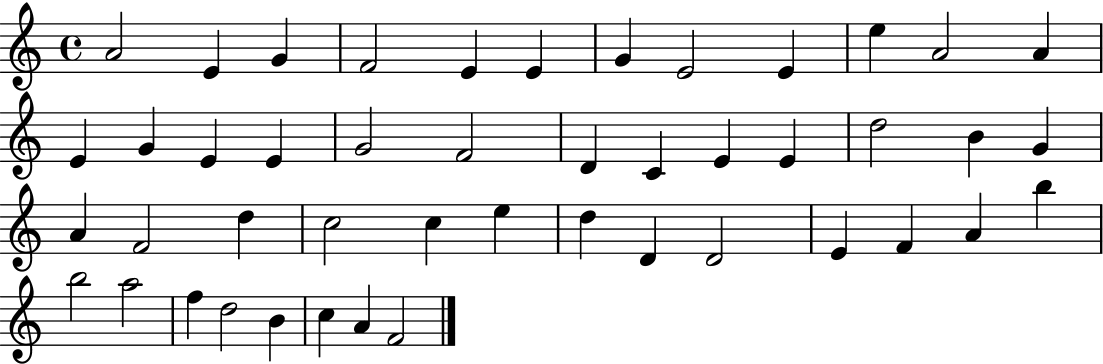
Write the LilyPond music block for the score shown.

{
  \clef treble
  \time 4/4
  \defaultTimeSignature
  \key c \major
  a'2 e'4 g'4 | f'2 e'4 e'4 | g'4 e'2 e'4 | e''4 a'2 a'4 | \break e'4 g'4 e'4 e'4 | g'2 f'2 | d'4 c'4 e'4 e'4 | d''2 b'4 g'4 | \break a'4 f'2 d''4 | c''2 c''4 e''4 | d''4 d'4 d'2 | e'4 f'4 a'4 b''4 | \break b''2 a''2 | f''4 d''2 b'4 | c''4 a'4 f'2 | \bar "|."
}